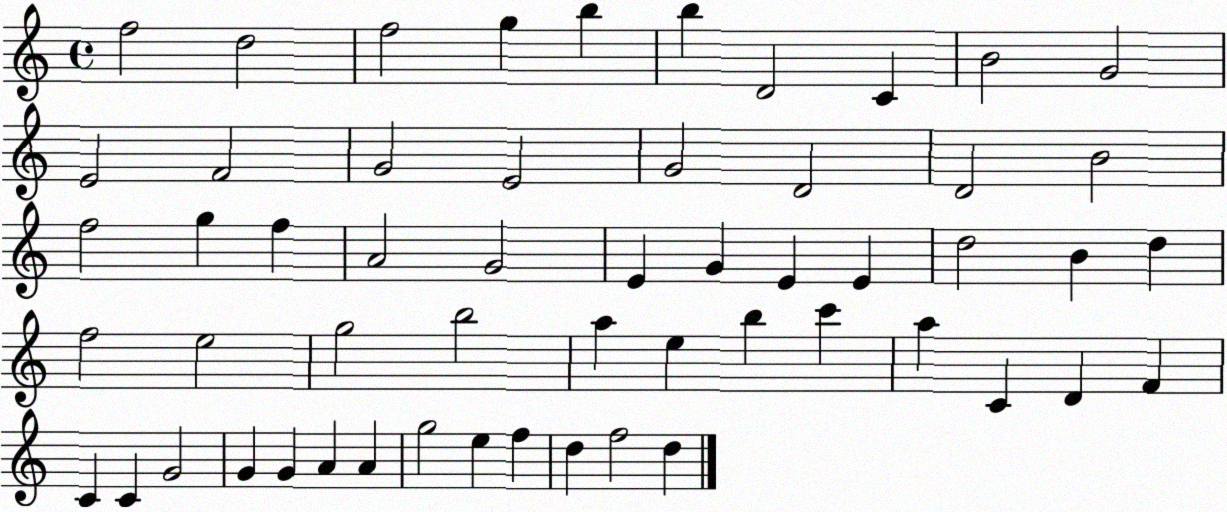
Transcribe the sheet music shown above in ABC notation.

X:1
T:
M:C
L:1/8
K:C
f4 d4 | f4 g2 b2 | b2 D4 C2 | B4 G4 |
E4 F4 | G4 E4 | G4 D4 | D4 B4 |
f4 g2 f2 | A4 G4 | E2 G2 E2 E2 | d4 B2 d2 |
f4 e4 | g4 b4 | a2 e2 b2 c'2 | a2 C2 D2 F2 |
C2 C2 G4 | G2 G2 A2 A2 | g4 e2 f2 | d2 f4 d2 |]